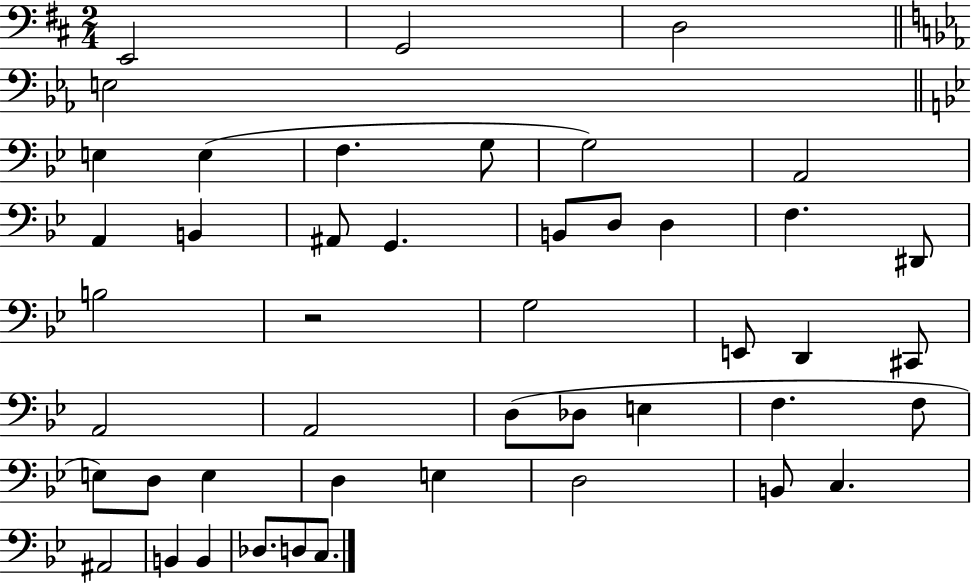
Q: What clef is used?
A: bass